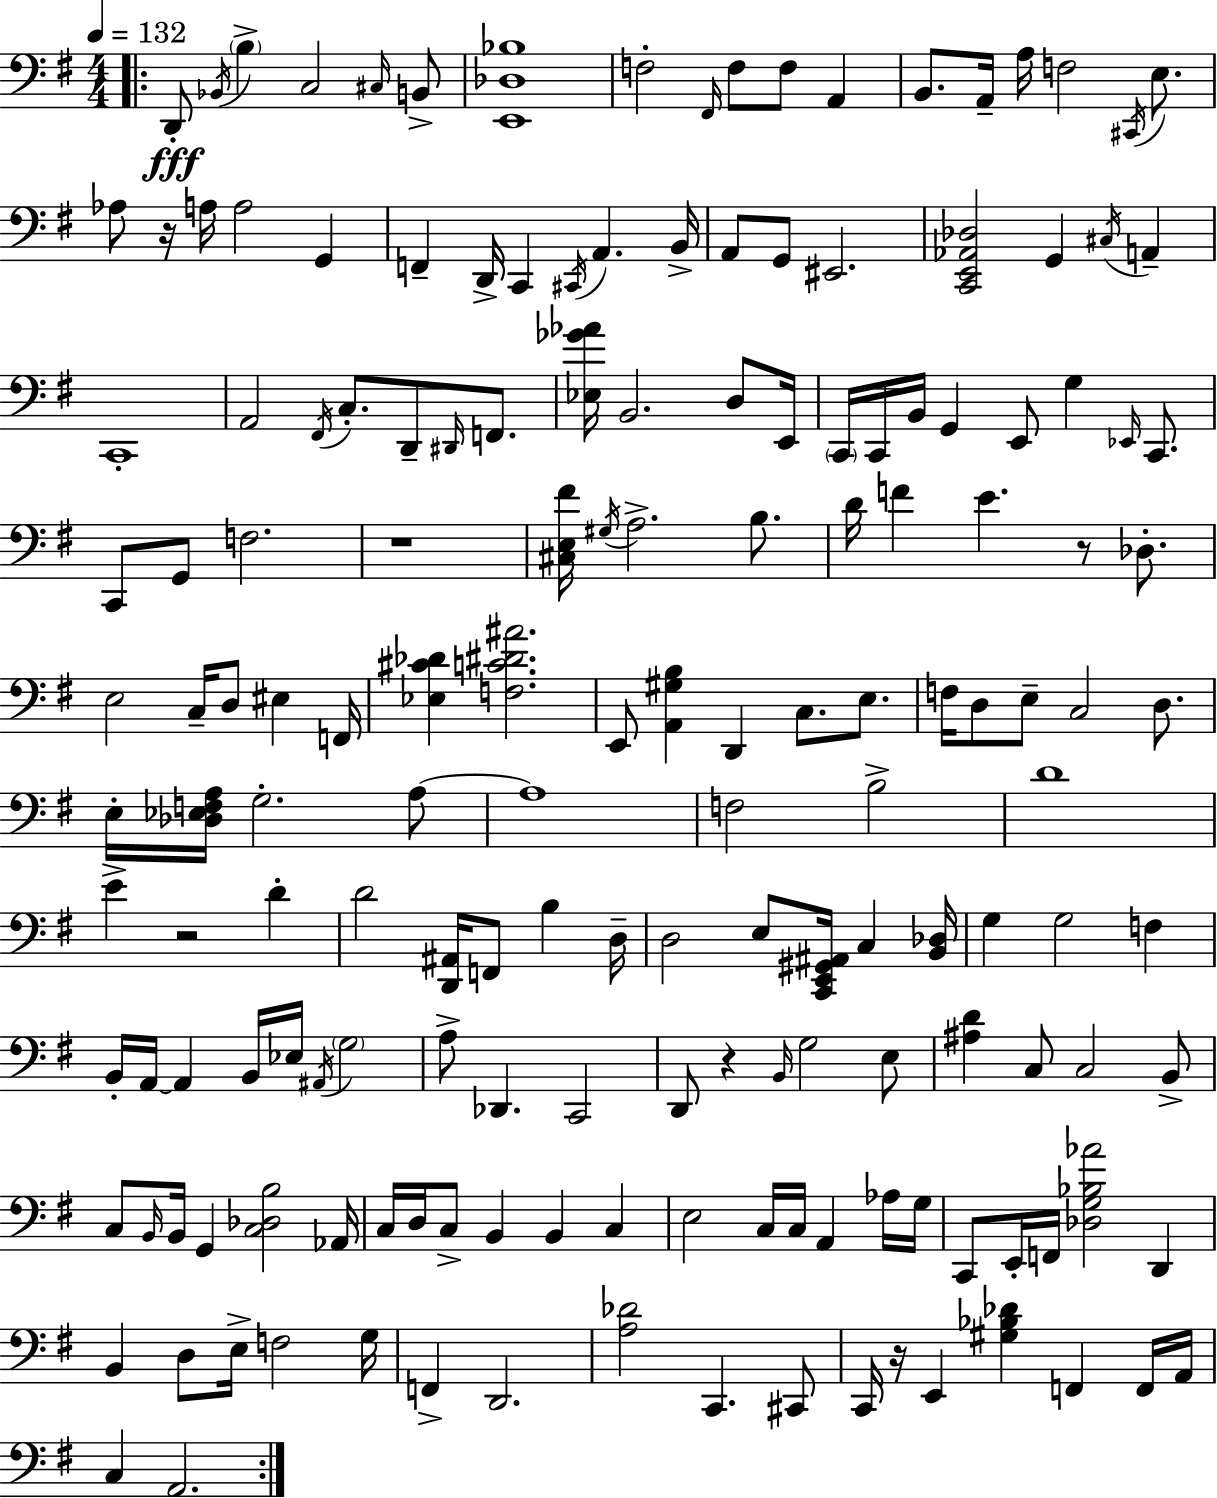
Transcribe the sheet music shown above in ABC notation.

X:1
T:
M:4/4
L:1/8
Q:1/4=132
K:G clef=bass
|: !fff!.D,, {/_B,,/2} !accent!=B,2 C,4 {^C,/2} !accent!=B,, | [E,,_D,_B,]8 | .=F,4 {^F,,/2} =F, =F, A,,2 | B,,3/2 !tenuto!A,,/2 A,/2 =F,4 {/^C,,/2} E,3/2 |
_A, z/2 =A,/2 =A,4 G,,2 | !tenuto!=F,,2 !accent!D,,/2 C,,2 {/^C,,/2} A,,3 !accent!B,,/2 | A,, G,, ^E,,6 | [C,,E,,_A,,_D,]4 G,,2 {/^C,/2} !tenuto!=A,,2 |
.C,,8 | A,,4 {/F,,/2} .C,3/2 !tenuto!D,, {^D,,/2} =F,,3/2 | [_E,_G_A]/2 B,,6 D, =E,,/2 | C,,/2 C,,/2 B,,/2 G,,2 E,, G,2 {_E,,/2} C,,3/2 |
C,, G,, =F,6 | z8 | [^C,E,F]/2 {/^G,/2} !accent!A,6 B,3/2 | D/2 =F2 E3 z ._D,3/2 |
E,4 !tenuto!C,/2 D, ^E,2 =F,,/2 | [_E,^C_D]2 [=F,=C^D^A]6 | E,, [A,,^G,B,]2 D,,2 C,3/2 E,3/2 | =F,/2 D, !tenuto!E, C,4 D,3/2 |
.E,/2 [_D,_E,=F,A,]/2 .G,6 A,- | A,8 | =F,4 !accent!B,4 | D8 |
!accent!E2 z4 .D2 | D4 [D,,^A,,]/2 =F,, B,2 !tenuto!D,/2 | D,4 E, [C,,E,,^G,,^A,,]/2 C,2 [B,,_D,]/2 | G,2 G,4 =F,2 |
.B,,/2 A,,/2- A,,2 B,,/2 _E,/2 {/^A,,/2} G,4 | !accent!A, _D,,3 C,,4 | D,, z2 {B,,/2} G,4 E, | [^A,D]2 C, C,4 !accent!B,, |
C, {B,,/2} B,,/2 G,,2 [C,_D,B,]4 _A,,/2 | C,/2 D,/2 !accent!C, B,,2 B,,2 C,2 | E,4 C,/2 C,/2 A,,2 _A,/2 G,/2 | C,, .E,,/2 =F,,/2 [_D,G,_B,_A]4 =D,,2 |
B,,2 D, !accent!E,/2 =F,4 G,/2 | !accent!=F,,2 D,,6 | [A,_D]4 C,,3 ^C,, | C,,/2 z/2 E,,2 [^G,_B,_D]2 =F,,2 =F,,/2 A,,/2 |
C,2 A,,6 :|